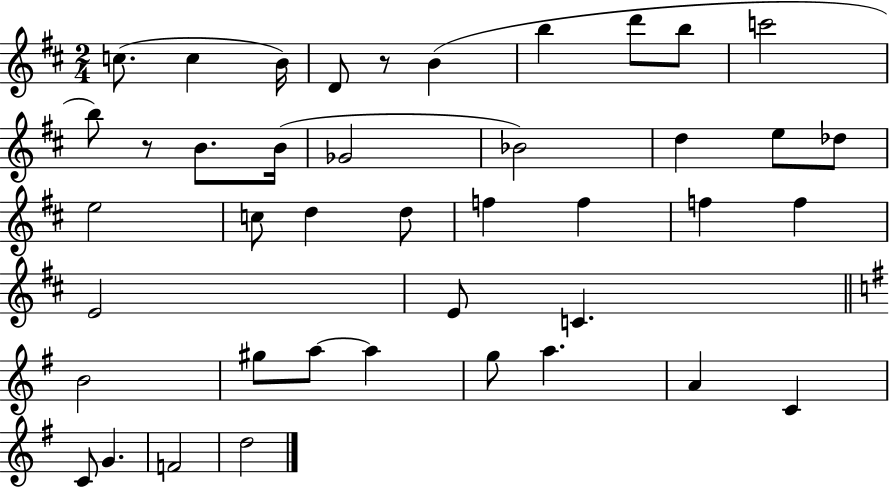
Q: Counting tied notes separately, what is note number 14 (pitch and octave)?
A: Bb4